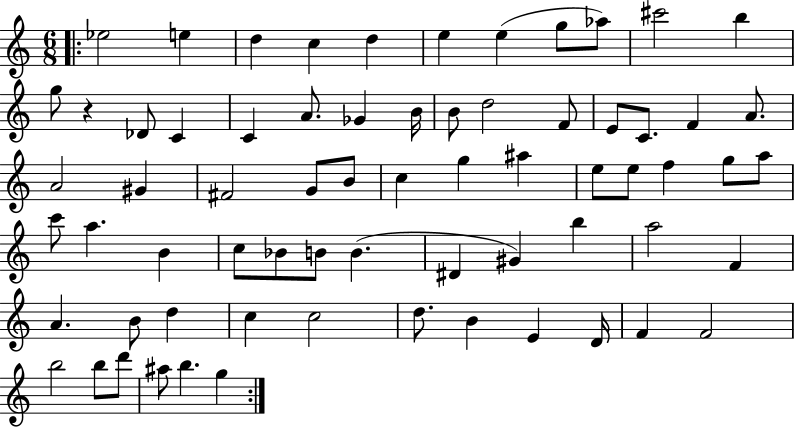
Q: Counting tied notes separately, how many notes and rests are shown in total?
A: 68